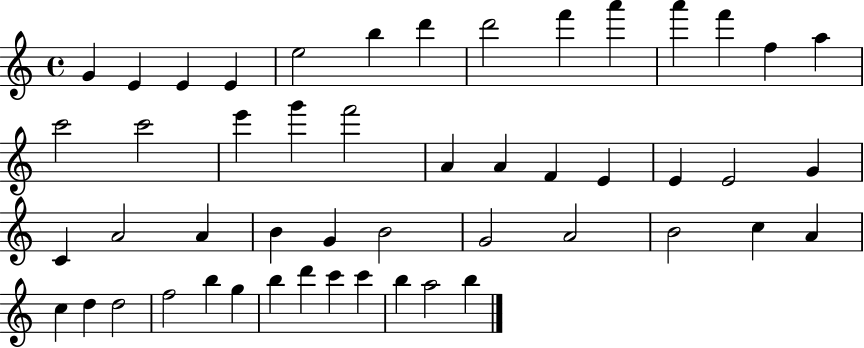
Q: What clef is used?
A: treble